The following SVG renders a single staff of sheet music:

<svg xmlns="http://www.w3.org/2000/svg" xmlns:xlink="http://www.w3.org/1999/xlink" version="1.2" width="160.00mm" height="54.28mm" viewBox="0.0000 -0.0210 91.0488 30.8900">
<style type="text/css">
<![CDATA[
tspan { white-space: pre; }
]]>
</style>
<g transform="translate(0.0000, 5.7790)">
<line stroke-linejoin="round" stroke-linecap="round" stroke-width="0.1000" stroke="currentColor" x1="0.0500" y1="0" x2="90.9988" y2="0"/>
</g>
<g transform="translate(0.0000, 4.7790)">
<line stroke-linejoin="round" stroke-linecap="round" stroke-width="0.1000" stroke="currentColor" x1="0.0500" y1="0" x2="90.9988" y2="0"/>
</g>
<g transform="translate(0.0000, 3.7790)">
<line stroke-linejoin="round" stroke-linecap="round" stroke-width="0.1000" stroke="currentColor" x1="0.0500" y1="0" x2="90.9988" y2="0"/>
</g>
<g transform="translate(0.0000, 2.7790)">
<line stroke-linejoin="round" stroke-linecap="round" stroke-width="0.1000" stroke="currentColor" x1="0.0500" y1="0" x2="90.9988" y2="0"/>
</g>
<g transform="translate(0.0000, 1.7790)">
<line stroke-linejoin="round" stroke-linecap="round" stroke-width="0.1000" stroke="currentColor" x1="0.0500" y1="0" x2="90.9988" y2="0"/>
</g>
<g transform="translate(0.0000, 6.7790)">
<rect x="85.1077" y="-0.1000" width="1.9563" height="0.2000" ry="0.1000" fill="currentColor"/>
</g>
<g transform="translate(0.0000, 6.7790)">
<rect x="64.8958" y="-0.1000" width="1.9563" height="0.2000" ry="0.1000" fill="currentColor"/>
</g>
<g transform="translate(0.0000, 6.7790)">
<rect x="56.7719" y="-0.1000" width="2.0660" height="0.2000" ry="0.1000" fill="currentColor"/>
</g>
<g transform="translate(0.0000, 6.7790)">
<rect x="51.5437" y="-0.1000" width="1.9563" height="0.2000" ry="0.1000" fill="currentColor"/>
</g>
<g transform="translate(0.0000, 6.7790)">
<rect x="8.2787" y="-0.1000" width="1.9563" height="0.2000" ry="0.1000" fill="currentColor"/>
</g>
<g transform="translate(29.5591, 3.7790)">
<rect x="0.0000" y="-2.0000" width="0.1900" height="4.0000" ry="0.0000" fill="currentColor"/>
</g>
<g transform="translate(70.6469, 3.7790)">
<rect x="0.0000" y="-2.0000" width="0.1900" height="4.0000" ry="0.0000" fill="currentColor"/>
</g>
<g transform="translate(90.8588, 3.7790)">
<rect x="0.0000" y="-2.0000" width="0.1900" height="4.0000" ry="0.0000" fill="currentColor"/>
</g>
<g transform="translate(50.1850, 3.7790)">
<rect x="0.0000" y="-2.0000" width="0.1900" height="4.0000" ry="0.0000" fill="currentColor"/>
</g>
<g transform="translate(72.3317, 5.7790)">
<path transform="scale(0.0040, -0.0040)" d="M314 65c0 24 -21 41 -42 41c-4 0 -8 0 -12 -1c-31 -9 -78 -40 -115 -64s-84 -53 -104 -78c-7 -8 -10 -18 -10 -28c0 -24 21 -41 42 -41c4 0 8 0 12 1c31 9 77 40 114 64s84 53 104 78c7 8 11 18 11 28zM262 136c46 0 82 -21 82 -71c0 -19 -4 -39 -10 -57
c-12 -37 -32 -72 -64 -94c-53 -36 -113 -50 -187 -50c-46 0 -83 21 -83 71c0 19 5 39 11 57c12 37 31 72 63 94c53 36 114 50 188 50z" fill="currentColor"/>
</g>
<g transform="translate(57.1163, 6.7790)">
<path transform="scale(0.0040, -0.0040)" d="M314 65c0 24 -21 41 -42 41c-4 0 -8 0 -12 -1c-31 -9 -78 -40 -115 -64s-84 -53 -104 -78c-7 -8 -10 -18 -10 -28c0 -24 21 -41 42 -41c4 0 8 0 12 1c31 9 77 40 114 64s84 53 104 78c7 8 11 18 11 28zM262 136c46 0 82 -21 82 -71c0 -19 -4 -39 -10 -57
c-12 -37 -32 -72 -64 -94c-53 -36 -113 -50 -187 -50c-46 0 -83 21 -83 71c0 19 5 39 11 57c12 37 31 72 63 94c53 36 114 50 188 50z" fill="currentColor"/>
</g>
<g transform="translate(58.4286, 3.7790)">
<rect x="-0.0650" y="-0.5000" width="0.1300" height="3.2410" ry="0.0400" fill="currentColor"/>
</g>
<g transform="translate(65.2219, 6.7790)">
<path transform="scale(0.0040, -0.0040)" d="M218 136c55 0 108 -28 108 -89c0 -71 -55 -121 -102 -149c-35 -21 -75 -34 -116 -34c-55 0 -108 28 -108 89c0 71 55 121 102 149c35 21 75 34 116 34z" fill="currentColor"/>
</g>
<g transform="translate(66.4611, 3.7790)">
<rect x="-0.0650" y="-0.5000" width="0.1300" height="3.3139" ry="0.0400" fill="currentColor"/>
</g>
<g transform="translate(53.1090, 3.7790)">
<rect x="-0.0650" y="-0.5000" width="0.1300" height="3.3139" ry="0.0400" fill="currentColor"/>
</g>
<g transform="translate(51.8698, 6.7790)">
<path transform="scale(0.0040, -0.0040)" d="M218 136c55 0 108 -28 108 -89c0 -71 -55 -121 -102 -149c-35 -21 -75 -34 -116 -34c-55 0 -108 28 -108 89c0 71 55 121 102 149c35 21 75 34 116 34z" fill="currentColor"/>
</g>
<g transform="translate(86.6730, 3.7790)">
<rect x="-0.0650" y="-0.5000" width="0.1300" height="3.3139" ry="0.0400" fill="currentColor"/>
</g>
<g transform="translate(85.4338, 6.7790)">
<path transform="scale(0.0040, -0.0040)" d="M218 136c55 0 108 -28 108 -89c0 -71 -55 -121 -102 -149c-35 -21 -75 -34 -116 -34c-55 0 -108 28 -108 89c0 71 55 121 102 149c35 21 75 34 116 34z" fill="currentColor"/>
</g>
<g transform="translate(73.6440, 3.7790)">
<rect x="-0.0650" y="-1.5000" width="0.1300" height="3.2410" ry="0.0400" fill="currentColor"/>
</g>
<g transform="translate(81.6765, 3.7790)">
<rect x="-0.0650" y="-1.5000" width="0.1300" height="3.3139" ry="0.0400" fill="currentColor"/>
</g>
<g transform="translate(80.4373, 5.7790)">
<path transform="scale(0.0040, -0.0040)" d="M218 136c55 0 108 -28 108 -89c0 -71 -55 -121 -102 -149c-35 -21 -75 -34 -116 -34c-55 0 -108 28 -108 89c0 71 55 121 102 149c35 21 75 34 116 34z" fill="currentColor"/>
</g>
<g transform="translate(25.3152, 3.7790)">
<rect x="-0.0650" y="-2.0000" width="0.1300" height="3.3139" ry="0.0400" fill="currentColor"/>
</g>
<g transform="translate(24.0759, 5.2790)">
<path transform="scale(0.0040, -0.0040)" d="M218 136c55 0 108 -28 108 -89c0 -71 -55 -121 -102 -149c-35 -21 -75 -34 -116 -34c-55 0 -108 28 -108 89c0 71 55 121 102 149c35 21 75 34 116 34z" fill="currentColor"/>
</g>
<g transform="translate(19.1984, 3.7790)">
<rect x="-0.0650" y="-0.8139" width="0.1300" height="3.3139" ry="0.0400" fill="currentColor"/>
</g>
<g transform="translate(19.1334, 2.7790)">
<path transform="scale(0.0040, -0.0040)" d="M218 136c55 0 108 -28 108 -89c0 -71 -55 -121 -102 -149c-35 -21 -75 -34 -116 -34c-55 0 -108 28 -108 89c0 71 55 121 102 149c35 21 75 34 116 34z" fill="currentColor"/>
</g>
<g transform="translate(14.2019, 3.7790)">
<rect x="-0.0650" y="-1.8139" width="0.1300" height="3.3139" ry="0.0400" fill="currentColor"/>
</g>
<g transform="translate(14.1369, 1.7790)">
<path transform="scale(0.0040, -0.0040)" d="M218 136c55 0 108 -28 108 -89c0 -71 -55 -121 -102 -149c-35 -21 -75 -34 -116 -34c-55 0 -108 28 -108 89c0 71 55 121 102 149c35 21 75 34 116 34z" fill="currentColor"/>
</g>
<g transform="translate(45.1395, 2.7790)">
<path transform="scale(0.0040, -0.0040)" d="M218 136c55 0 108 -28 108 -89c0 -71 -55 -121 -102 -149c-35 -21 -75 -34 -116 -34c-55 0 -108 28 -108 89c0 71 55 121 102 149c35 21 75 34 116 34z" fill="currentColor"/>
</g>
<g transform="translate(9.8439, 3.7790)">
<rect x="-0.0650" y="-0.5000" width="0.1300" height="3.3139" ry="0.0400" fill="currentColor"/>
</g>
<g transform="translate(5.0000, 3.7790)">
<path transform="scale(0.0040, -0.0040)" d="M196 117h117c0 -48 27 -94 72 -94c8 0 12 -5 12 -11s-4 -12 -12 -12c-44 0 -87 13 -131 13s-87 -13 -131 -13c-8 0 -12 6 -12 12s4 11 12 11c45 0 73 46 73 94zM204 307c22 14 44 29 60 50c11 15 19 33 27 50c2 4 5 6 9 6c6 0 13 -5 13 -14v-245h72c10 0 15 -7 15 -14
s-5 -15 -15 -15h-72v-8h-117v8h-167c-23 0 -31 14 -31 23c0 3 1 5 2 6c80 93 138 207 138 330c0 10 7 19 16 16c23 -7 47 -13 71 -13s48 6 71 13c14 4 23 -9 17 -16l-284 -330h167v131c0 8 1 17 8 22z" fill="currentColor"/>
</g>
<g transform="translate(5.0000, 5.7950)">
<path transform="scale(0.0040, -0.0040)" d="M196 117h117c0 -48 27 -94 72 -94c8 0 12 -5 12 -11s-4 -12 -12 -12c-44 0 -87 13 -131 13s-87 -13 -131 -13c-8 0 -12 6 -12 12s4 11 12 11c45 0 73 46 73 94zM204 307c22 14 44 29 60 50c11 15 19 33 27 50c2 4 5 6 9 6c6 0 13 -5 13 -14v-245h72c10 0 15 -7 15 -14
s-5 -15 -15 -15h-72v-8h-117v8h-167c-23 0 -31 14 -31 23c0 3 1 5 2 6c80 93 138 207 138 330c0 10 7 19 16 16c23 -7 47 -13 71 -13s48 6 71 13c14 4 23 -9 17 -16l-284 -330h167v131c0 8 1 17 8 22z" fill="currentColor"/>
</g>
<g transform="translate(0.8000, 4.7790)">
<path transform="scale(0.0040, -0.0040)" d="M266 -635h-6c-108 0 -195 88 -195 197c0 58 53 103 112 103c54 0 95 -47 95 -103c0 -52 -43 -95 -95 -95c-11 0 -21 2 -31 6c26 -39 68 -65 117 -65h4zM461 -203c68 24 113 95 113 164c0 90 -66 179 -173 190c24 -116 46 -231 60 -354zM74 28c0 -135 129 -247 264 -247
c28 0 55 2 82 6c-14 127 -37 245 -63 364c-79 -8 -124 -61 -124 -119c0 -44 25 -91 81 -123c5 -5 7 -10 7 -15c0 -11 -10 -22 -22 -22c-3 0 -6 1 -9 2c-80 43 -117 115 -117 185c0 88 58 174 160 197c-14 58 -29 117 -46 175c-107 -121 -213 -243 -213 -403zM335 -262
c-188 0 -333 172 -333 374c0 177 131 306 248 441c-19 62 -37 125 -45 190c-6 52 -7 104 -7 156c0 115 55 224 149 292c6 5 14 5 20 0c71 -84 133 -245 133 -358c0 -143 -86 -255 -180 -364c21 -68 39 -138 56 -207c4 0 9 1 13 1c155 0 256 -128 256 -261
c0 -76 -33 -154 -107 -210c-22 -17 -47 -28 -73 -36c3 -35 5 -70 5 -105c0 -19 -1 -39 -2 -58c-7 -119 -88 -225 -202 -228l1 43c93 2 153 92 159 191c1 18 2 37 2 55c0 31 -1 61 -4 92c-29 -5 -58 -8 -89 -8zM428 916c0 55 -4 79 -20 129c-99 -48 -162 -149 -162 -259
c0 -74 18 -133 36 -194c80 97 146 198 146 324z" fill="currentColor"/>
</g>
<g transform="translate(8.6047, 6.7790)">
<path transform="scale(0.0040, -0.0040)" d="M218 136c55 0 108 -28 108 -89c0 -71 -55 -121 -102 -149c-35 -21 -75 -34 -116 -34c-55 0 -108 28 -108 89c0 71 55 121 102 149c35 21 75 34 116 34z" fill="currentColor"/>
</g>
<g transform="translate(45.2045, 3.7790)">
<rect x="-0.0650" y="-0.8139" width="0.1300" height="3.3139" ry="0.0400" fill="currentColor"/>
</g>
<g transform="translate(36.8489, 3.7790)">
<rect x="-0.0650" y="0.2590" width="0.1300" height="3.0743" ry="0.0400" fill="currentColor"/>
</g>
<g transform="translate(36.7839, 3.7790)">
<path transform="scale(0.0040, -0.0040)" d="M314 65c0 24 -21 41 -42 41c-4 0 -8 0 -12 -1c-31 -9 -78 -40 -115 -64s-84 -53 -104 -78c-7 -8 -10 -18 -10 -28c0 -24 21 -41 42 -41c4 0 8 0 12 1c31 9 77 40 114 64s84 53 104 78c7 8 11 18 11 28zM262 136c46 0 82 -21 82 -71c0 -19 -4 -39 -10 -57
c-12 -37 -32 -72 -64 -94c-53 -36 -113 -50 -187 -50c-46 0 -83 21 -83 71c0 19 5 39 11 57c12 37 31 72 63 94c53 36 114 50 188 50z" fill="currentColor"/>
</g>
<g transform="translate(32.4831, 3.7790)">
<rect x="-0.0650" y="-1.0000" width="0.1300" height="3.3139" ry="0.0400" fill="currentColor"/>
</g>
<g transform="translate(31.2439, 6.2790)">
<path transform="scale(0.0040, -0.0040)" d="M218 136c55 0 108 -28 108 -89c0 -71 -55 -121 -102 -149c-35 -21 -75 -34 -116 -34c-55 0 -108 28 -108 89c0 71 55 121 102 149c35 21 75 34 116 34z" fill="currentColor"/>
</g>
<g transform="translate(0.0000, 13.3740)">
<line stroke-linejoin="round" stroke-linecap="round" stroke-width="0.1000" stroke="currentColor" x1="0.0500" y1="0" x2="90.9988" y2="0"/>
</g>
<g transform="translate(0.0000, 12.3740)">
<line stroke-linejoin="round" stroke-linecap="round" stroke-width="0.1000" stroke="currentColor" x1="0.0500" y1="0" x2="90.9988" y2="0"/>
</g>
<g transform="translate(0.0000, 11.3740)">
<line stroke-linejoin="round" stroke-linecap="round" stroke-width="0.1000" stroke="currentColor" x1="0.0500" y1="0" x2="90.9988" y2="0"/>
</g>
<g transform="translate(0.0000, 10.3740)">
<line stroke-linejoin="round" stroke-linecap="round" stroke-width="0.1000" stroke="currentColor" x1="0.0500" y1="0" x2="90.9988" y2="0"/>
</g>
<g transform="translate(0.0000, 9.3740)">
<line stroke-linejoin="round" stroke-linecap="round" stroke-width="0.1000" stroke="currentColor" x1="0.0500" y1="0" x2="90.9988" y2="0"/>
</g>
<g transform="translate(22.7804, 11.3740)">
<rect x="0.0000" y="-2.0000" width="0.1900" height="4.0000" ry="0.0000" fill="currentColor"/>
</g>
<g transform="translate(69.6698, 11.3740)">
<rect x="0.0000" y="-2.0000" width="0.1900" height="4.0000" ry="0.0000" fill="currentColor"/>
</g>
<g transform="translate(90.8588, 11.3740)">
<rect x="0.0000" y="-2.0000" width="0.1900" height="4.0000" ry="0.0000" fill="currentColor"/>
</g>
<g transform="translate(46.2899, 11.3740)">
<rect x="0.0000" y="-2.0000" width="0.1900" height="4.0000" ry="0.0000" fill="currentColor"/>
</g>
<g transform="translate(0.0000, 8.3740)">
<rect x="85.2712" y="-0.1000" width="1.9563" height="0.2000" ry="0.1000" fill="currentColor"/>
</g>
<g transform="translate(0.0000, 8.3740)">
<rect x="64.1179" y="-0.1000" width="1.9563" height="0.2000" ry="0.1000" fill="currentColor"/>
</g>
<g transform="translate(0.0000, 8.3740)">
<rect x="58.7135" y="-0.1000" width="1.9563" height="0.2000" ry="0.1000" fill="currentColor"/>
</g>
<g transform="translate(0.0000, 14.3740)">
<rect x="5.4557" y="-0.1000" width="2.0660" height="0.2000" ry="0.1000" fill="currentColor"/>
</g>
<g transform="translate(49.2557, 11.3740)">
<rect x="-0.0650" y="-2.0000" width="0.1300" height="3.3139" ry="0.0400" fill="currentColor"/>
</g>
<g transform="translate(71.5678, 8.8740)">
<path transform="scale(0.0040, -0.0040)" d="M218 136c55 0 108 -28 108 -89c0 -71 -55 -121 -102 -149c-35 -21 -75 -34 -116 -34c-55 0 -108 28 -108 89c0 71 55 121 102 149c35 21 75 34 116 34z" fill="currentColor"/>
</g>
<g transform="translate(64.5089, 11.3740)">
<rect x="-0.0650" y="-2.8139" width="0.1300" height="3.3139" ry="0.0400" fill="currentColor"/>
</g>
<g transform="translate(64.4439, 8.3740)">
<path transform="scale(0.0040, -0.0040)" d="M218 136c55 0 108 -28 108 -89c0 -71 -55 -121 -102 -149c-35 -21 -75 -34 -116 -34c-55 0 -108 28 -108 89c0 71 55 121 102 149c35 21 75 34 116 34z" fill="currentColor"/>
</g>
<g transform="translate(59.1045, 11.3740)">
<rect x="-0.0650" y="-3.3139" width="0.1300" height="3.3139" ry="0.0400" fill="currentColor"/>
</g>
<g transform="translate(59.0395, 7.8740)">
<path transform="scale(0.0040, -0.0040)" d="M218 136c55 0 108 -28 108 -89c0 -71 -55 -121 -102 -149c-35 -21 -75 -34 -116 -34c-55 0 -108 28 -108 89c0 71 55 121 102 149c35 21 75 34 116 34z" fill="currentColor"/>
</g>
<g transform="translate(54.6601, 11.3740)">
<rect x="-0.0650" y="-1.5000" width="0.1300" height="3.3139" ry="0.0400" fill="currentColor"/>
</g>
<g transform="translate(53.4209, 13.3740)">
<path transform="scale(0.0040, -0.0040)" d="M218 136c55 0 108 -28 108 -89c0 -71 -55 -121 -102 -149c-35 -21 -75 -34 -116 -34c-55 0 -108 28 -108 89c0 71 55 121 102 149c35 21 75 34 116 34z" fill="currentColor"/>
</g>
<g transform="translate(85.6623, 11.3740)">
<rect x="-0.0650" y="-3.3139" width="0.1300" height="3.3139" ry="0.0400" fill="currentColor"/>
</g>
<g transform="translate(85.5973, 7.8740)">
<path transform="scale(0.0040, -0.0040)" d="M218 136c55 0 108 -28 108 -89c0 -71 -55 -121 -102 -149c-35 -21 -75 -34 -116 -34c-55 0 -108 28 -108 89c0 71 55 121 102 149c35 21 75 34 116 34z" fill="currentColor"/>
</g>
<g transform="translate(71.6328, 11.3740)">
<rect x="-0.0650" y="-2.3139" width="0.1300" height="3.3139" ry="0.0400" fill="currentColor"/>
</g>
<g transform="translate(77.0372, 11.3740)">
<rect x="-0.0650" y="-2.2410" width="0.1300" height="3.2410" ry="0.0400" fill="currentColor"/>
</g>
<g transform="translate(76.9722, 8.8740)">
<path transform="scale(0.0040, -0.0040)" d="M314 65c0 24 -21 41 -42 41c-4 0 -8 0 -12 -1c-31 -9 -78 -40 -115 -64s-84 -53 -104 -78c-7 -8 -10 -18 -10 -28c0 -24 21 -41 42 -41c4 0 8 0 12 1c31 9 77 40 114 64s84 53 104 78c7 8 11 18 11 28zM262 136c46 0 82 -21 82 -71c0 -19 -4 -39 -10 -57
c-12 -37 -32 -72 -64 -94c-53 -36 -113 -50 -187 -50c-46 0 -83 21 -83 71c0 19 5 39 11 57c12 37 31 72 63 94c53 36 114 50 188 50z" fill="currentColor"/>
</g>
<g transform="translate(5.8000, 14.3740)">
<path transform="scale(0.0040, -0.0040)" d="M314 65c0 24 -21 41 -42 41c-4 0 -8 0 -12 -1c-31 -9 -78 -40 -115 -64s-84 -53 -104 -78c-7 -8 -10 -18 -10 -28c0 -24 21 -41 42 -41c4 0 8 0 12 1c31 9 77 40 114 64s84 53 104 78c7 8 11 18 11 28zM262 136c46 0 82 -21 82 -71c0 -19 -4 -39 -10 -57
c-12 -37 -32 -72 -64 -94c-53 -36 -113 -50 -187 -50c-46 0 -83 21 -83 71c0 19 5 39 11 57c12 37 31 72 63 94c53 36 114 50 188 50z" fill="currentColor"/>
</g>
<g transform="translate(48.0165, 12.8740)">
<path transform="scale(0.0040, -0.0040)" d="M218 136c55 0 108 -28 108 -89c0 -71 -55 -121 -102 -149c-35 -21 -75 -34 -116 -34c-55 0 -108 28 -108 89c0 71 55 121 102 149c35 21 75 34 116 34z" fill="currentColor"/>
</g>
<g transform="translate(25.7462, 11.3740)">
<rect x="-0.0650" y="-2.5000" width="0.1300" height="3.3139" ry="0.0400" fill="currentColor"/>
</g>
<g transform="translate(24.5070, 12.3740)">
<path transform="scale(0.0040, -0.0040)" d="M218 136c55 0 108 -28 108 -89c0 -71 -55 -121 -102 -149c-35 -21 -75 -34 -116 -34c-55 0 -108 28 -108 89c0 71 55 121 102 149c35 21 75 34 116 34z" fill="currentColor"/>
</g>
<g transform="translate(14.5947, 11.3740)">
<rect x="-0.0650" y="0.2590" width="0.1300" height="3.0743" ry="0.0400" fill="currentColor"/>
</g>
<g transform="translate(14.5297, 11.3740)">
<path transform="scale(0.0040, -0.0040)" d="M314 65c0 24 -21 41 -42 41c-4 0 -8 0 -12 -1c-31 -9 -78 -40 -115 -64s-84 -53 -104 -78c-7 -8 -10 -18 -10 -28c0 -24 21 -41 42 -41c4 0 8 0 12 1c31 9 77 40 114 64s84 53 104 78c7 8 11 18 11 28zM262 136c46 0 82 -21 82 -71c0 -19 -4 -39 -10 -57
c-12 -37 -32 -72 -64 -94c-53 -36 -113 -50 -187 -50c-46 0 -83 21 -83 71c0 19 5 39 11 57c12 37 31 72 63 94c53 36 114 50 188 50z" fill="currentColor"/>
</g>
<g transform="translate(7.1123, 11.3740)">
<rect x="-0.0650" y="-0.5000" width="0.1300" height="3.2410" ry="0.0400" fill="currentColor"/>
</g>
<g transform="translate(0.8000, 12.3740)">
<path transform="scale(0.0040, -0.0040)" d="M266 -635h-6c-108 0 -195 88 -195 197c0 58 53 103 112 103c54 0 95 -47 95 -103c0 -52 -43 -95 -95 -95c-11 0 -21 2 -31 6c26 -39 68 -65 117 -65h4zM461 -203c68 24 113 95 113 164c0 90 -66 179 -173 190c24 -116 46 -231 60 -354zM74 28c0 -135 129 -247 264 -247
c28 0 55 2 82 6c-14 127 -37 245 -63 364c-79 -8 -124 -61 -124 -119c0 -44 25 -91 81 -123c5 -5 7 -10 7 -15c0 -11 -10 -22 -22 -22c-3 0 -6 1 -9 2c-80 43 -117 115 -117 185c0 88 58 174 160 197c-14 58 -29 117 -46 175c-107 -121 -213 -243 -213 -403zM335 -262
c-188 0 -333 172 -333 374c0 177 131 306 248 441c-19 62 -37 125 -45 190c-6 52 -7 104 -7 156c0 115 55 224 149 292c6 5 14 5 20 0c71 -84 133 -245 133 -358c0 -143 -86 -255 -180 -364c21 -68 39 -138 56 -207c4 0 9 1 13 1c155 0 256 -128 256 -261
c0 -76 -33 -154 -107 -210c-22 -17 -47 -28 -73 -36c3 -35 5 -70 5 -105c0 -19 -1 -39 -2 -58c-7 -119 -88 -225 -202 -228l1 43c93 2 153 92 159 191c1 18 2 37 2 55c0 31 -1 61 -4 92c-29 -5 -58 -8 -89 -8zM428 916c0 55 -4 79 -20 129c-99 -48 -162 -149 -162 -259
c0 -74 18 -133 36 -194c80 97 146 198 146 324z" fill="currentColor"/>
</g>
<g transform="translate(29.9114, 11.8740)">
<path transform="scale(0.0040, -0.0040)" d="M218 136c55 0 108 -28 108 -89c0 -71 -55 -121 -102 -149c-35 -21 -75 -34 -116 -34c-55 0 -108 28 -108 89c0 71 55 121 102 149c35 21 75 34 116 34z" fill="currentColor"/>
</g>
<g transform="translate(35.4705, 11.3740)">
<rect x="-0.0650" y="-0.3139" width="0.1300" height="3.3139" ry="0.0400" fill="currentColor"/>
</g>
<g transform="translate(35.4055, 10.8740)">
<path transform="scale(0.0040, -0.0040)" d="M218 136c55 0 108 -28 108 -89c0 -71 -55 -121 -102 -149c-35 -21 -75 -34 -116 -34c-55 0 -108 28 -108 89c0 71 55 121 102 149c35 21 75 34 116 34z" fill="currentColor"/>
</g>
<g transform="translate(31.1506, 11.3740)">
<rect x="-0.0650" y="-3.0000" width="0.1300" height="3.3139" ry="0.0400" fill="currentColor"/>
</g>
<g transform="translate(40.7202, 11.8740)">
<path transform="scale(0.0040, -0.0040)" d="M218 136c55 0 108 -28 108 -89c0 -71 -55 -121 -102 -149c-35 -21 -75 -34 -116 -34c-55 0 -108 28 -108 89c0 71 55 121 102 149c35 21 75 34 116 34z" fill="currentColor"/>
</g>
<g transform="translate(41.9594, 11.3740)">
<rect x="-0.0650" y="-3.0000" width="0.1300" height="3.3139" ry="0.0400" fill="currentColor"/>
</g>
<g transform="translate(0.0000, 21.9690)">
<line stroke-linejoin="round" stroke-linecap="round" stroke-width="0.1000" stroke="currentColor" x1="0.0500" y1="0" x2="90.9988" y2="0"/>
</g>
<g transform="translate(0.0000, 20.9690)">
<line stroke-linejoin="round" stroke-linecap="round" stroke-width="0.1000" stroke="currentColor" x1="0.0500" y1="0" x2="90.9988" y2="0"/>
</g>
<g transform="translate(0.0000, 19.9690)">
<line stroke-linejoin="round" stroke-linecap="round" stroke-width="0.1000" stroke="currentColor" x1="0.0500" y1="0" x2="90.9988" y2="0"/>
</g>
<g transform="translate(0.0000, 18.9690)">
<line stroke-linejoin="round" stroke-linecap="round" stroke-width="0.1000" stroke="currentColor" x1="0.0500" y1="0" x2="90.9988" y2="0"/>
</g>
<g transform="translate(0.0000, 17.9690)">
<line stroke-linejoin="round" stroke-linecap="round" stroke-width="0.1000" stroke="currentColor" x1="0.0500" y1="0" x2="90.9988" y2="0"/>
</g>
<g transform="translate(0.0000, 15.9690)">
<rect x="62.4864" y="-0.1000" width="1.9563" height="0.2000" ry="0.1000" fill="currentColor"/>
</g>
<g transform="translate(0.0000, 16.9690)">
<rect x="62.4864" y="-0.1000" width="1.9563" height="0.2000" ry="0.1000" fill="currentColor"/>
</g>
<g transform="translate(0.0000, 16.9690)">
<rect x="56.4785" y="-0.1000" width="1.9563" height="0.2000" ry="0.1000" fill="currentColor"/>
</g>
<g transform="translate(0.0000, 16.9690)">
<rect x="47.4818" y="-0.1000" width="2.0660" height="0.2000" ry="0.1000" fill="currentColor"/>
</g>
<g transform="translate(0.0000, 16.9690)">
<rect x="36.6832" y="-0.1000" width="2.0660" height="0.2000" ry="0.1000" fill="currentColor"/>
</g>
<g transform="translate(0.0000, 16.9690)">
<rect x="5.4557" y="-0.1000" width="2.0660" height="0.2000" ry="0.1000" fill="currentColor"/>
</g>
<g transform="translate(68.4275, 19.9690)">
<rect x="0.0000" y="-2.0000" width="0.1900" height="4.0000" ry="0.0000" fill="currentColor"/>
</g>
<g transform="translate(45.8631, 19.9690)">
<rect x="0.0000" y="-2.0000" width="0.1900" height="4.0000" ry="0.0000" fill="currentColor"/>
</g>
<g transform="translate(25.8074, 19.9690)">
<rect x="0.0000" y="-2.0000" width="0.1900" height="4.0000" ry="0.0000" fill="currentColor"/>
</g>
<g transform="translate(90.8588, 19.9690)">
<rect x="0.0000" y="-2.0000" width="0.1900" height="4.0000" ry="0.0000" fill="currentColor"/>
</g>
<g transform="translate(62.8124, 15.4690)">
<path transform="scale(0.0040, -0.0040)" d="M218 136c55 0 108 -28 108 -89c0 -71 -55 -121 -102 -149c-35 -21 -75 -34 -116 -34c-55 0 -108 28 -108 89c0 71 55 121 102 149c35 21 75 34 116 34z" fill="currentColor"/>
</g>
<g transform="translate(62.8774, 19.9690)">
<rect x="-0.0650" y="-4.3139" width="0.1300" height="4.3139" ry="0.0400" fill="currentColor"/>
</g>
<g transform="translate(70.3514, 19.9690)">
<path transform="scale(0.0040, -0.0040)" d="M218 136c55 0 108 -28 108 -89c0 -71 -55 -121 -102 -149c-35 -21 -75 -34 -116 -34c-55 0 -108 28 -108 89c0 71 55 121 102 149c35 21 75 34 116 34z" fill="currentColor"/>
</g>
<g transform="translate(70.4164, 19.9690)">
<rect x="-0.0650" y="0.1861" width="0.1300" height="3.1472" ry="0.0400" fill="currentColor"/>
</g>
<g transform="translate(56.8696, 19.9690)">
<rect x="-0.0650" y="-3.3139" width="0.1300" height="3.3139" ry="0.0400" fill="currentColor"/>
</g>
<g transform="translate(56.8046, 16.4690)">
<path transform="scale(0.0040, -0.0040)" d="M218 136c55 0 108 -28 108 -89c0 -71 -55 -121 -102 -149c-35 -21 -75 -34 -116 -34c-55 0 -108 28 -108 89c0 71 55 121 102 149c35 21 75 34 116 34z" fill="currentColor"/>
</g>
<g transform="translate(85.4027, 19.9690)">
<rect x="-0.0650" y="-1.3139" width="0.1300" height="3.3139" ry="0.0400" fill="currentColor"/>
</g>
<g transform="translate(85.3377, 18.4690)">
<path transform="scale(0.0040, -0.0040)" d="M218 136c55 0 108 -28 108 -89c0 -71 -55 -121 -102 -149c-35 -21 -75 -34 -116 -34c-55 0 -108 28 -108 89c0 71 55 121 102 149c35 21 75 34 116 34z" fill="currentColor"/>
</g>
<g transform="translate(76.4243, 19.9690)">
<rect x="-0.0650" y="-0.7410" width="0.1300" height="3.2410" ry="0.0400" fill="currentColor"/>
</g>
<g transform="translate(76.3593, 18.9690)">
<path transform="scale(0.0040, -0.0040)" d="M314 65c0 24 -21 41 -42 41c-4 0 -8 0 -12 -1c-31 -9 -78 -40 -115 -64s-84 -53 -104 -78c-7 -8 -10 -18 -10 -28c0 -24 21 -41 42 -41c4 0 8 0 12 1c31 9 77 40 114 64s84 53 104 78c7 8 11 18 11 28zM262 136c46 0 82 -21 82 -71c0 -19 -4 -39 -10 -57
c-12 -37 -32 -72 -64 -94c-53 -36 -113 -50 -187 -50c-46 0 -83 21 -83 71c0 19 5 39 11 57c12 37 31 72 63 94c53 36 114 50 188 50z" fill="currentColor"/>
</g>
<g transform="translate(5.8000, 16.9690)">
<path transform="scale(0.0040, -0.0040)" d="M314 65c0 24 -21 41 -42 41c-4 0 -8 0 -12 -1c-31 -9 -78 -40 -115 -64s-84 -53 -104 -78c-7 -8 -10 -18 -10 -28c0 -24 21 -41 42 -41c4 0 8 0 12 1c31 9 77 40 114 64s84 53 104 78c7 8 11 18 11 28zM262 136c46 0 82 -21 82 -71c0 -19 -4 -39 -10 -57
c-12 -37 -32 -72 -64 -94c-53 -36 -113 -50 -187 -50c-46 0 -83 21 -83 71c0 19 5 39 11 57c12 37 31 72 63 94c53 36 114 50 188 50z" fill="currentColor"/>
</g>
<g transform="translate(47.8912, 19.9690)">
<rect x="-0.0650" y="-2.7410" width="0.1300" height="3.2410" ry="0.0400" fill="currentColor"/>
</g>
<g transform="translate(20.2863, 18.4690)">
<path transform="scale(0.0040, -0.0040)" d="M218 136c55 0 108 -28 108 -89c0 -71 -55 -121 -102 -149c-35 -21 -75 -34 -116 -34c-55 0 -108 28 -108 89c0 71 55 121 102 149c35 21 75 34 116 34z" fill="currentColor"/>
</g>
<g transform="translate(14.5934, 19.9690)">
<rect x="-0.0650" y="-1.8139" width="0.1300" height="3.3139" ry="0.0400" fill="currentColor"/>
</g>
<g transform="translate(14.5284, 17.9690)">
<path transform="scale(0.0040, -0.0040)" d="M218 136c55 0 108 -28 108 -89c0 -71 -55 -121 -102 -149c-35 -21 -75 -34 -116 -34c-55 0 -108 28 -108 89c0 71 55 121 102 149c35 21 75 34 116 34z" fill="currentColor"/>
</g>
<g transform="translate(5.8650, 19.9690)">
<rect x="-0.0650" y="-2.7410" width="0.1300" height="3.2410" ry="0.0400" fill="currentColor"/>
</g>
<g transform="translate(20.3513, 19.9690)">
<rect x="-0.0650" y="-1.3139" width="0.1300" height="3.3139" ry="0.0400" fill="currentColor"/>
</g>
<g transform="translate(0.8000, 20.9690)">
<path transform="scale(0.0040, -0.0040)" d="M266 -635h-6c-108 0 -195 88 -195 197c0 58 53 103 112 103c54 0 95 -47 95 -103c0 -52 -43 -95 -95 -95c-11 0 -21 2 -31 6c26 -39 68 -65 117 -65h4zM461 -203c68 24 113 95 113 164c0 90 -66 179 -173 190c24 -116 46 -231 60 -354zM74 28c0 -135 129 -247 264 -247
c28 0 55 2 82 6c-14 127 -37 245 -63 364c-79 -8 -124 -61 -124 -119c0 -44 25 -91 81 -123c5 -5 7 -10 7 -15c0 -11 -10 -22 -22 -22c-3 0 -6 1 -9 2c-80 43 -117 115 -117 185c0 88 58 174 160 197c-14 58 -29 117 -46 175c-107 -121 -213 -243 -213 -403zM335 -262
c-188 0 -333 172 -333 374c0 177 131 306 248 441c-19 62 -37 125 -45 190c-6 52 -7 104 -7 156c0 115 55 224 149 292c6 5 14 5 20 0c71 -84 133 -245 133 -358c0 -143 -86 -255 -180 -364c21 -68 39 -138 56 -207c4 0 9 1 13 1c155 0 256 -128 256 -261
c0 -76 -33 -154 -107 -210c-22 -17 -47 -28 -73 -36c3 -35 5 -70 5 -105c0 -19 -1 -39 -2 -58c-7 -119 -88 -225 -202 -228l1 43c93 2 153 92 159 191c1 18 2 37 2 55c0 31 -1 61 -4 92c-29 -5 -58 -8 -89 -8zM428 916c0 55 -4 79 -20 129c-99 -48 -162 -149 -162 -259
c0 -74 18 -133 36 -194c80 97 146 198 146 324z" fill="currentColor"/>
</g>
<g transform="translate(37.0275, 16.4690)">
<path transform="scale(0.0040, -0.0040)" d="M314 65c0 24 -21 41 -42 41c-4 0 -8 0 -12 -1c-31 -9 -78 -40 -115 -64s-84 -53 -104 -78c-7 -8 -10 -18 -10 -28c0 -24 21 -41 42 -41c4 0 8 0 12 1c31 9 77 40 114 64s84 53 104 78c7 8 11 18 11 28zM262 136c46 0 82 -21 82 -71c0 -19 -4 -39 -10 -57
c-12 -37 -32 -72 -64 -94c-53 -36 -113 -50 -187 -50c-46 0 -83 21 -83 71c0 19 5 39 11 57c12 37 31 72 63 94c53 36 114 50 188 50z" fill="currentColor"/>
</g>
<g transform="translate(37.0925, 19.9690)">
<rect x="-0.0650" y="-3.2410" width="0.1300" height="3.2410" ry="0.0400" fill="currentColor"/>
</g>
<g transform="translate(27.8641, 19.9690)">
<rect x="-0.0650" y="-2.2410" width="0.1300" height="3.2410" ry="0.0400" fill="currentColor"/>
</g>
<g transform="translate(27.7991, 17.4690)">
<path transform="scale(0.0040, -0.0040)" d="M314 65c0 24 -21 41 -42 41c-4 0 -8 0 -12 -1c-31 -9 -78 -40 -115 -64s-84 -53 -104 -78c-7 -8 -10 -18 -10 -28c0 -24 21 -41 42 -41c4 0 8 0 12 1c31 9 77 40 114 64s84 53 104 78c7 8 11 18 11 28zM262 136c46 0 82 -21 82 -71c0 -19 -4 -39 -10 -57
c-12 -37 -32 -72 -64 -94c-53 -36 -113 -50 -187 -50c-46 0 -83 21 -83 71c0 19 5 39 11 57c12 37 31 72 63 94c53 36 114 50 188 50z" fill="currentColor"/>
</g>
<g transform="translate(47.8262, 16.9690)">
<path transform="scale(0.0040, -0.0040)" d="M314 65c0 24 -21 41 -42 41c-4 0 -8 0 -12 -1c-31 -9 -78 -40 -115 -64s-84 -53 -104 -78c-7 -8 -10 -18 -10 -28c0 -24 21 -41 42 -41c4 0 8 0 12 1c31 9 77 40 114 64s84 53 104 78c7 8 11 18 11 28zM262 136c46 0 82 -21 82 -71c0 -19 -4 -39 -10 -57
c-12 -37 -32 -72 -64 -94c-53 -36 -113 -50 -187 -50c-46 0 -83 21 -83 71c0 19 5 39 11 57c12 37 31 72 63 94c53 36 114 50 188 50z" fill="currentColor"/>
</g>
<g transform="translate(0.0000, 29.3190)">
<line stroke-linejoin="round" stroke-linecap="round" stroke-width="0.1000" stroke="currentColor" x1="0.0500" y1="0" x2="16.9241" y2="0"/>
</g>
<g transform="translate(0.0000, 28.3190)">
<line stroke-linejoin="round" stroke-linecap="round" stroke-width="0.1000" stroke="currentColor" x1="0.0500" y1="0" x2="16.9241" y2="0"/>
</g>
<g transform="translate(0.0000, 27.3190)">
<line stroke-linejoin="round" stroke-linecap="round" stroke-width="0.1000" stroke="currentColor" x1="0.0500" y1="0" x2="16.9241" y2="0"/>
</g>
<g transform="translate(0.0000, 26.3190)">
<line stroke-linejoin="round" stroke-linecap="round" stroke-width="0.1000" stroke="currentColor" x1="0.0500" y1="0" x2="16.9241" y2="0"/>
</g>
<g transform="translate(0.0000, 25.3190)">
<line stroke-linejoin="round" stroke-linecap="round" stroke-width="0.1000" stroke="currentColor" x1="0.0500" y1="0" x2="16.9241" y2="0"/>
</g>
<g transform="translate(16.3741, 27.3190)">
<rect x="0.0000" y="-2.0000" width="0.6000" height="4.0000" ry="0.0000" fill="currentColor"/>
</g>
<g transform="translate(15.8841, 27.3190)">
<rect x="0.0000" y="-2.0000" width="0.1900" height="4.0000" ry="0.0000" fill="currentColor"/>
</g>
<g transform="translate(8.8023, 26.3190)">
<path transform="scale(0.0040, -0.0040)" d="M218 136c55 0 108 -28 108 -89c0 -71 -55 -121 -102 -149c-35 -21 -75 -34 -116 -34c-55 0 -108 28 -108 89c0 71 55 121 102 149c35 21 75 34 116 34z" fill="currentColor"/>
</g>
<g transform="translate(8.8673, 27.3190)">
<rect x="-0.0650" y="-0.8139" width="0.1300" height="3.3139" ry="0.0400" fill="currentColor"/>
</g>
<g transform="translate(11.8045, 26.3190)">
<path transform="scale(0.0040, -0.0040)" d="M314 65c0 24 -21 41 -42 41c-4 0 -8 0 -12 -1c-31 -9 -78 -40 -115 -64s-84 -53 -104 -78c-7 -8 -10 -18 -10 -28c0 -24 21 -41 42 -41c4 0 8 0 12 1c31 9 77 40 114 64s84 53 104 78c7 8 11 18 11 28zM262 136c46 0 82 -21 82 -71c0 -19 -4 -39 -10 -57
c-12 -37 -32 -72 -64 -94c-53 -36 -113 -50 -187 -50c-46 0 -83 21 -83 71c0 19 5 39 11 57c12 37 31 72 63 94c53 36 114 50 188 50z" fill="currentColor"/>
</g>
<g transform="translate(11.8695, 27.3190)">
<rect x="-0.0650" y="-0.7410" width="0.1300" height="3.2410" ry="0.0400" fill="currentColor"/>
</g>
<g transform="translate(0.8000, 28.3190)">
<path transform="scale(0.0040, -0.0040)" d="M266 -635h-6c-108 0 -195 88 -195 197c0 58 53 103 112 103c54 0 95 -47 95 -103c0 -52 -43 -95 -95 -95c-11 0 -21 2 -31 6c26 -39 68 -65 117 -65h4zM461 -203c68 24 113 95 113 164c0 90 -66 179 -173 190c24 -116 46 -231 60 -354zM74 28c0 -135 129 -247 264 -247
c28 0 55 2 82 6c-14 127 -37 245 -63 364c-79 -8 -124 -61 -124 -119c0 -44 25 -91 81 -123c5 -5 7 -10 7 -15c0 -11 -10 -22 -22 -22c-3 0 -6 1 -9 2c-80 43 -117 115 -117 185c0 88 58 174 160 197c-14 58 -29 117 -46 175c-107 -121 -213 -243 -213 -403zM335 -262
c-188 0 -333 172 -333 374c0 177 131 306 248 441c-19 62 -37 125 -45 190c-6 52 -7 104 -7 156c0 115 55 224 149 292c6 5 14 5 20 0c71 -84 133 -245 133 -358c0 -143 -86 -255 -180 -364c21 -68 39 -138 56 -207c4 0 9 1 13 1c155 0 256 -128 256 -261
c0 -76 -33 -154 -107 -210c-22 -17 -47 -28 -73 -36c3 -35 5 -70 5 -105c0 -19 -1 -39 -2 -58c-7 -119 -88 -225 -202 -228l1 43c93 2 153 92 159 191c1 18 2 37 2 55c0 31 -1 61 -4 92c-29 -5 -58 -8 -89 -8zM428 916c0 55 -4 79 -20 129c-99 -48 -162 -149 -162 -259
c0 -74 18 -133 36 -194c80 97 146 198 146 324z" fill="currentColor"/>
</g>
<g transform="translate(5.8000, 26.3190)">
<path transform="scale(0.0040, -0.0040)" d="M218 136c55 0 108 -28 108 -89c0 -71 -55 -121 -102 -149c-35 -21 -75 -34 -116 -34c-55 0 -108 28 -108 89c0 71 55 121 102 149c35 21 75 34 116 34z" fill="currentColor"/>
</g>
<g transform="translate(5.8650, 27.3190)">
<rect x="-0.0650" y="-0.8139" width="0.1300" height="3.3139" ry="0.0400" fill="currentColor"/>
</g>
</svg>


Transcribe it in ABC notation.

X:1
T:
M:4/4
L:1/8
K:C
C2 f2 d2 F2 | D2 B4 d2 | C2 C4 C2 | E4 E2 C2 |
C4 B4 | G2 A2 c2 A2 | F2 E2 b2 a2 | g2 g4 b2 |
a4 f2 e2 | g4 b4 | a4 b2 d'2 | B2 d4 e2 |
d2 d2 d4 |]